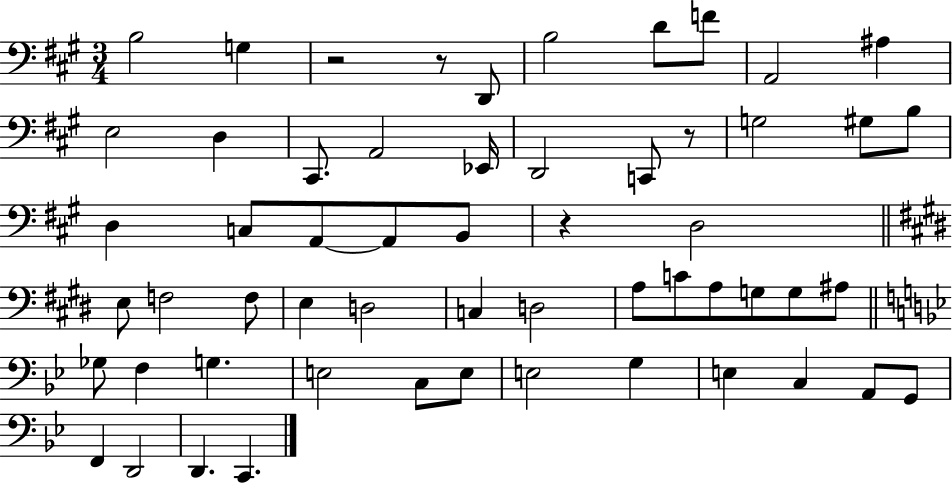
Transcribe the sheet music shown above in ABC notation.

X:1
T:
M:3/4
L:1/8
K:A clef=bass
B,4 =G,2 | z4 z D,, | B,4 D =F | A,,4 ^A,2 |
E,4 D,2 | C,,3/2 A,,4 _E,,/2 | D,,4 =C,, z | =G,4 ^G, B, |
D,2 =C, A,,- A,, B,, | z2 D,4 ||
K:E clef=bass
E, =F,4 =F, | E,2 =D,4 | =C,2 =D,4 | A, =C A, =G, =G, ^A, ||
K:Bb clef=bass
_G, F,2 =G,3 | =E,4 C, =E, | =E,4 G,2 | =E,2 C,2 A,, G,, |
F,,2 D,,4 | D,,3 C,,3 |]